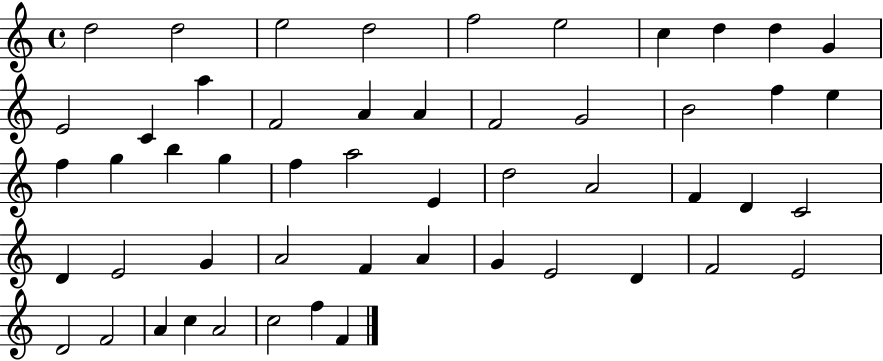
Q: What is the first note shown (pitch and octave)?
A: D5